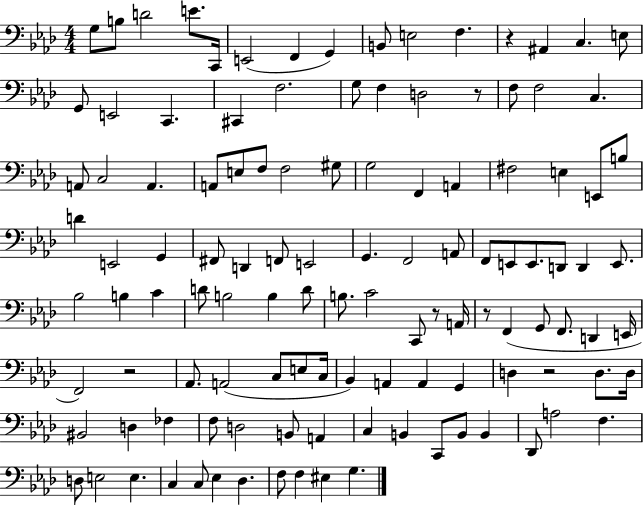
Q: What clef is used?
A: bass